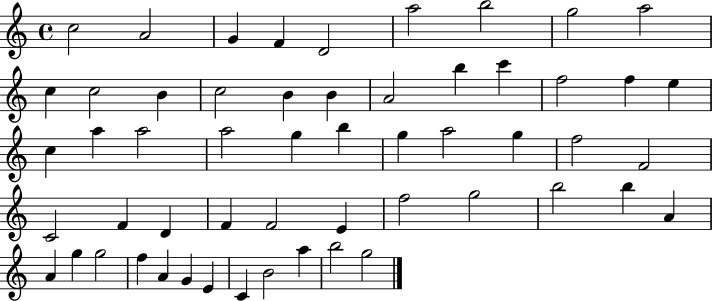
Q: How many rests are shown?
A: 0